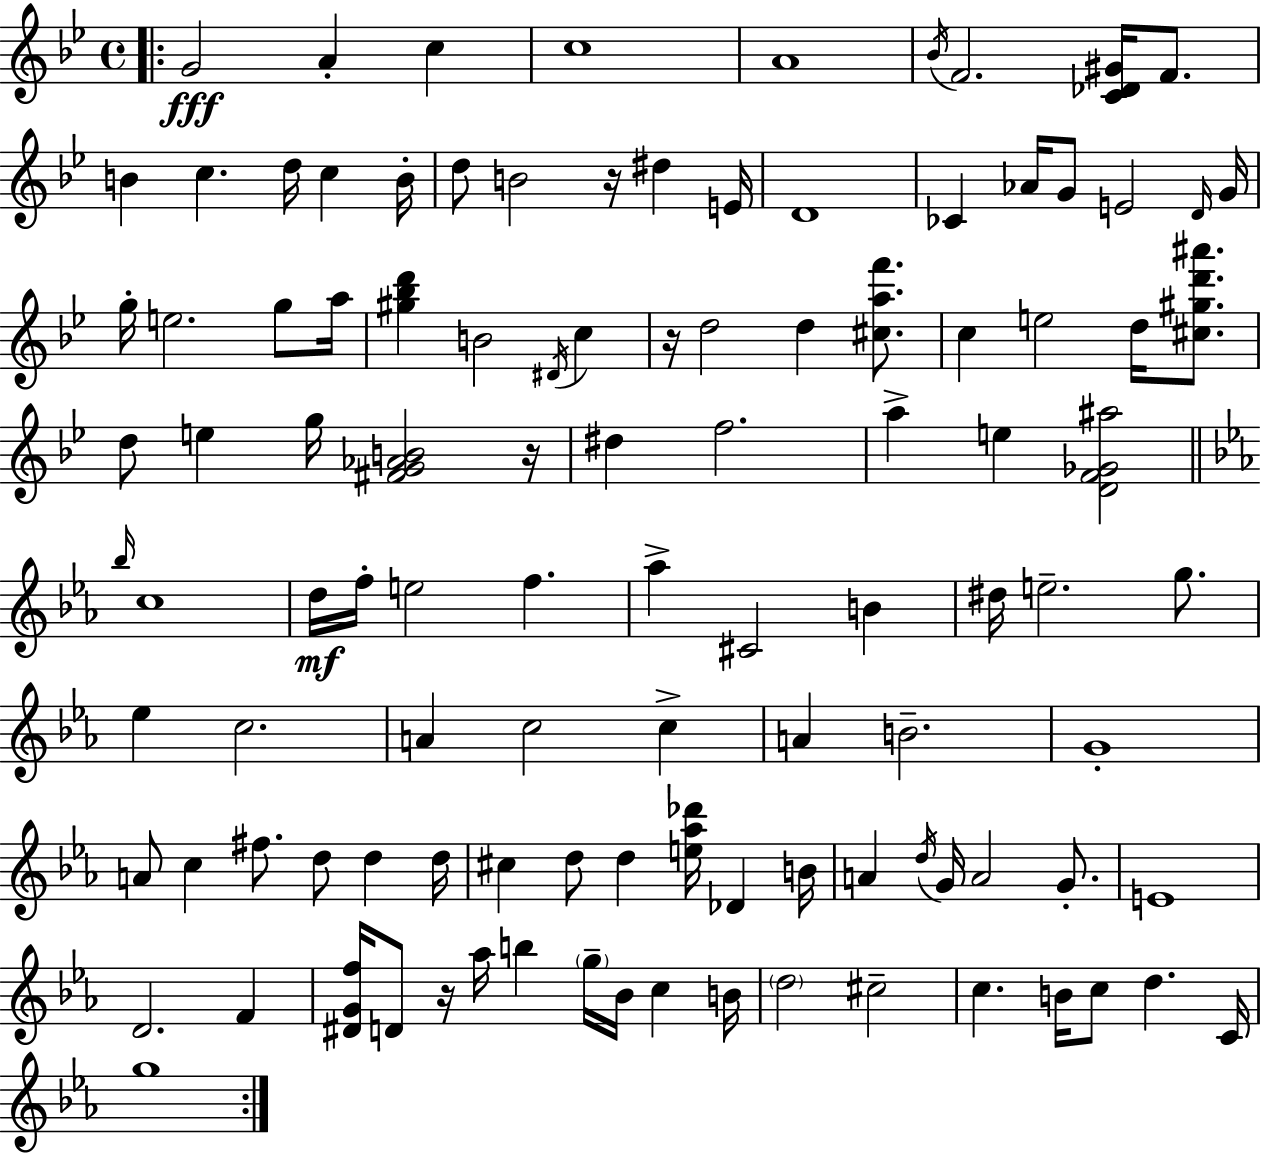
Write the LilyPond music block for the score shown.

{
  \clef treble
  \time 4/4
  \defaultTimeSignature
  \key bes \major
  \repeat volta 2 { \bar ".|:" g'2\fff a'4-. c''4 | c''1 | a'1 | \acciaccatura { bes'16 } f'2. <c' des' gis'>16 f'8. | \break b'4 c''4. d''16 c''4 b'16-. | d''8 b'2 r16 dis''4 e'16 | d'1 | ces'4 aes'16 g'8 e'2 \grace { d'16 } g'16 | \break g''16-. e''2. g''8 a''16 | <gis'' bes'' d'''>4 b'2 \acciaccatura { dis'16 } c''4 | r16 d''2 d''4 <cis'' a'' f'''>8. | c''4 e''2 d''16 <cis'' gis'' d''' ais'''>8. | \break d''8 e''4 g''16 <fis' g' aes' b'>2 r16 | dis''4 f''2. | a''4-> e''4 <d' f' ges' ais''>2 | \bar "||" \break \key ees \major \grace { bes''16 } c''1 | d''16\mf f''16-. e''2 f''4. | aes''4-> cis'2 b'4 | dis''16 e''2.-- g''8. | \break ees''4 c''2. | a'4 c''2 c''4-> | a'4 b'2.-- | g'1-. | \break a'8 c''4 fis''8. d''8 d''4 d''16 | cis''4 d''8 d''4 <e'' aes'' des'''>16 des'4 b'16 | a'4 \acciaccatura { d''16 } g'16 a'2 g'8.-. | e'1 | \break d'2. f'4 | <dis' g' f''>16 d'8 r16 aes''16 b''4 \parenthesize g''16-- bes'16 c''4 b'16 | \parenthesize d''2 cis''2-- | c''4. b'16 c''8 d''4. c'16 | \break g''1 | }
}